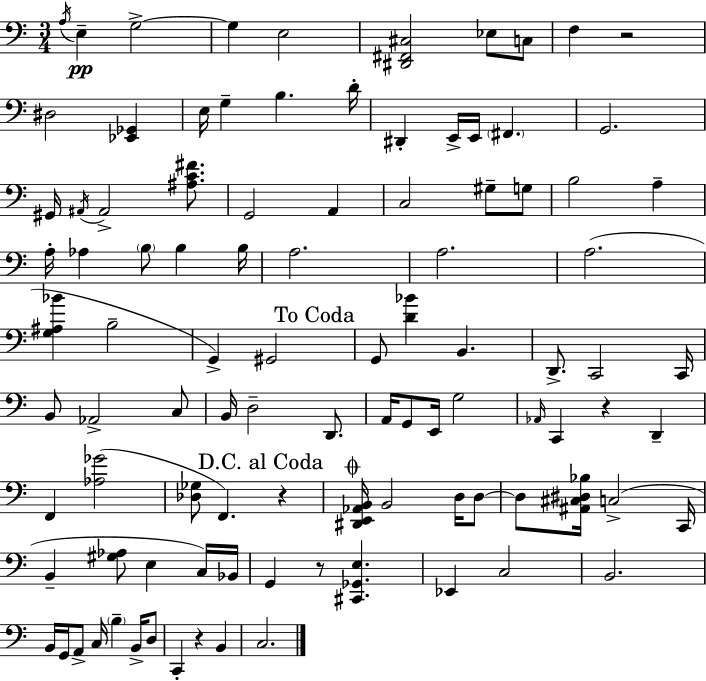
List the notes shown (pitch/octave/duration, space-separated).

{A3/s} E3/q G3/h G3/q E3/h [D#2,F#2,C#3]/h Eb3/e C3/e F3/q R/h D#3/h [Eb2,Gb2]/q E3/s G3/q B3/q. D4/s D#2/q E2/s E2/s F#2/q. G2/h. G#2/s {A#2/s} A#2/h [A#3,C4,F#4]/e. G2/h A2/q C3/h G#3/e G3/e B3/h A3/q A3/s Ab3/q B3/e B3/q B3/s A3/h. A3/h. A3/h. [G3,A#3,Bb4]/q B3/h G2/q G#2/h G2/e [D4,Bb4]/q B2/q. D2/e. C2/h C2/s B2/e Ab2/h C3/e B2/s D3/h D2/e. A2/s G2/e E2/s G3/h {Ab2/s} C2/q R/q D2/q F2/q [Ab3,Gb4]/h [Db3,Gb3]/e F2/q. R/q [D#2,E2,Ab2,B2]/s B2/h D3/s D3/e D3/e [A#2,C#3,D#3,Bb3]/s C3/h C2/s B2/q [G#3,Ab3]/e E3/q C3/s Bb2/s G2/q R/e [C#2,Gb2,E3]/q. Eb2/q C3/h B2/h. B2/s G2/s A2/e C3/s B3/q B2/s D3/e C2/q R/q B2/q C3/h.